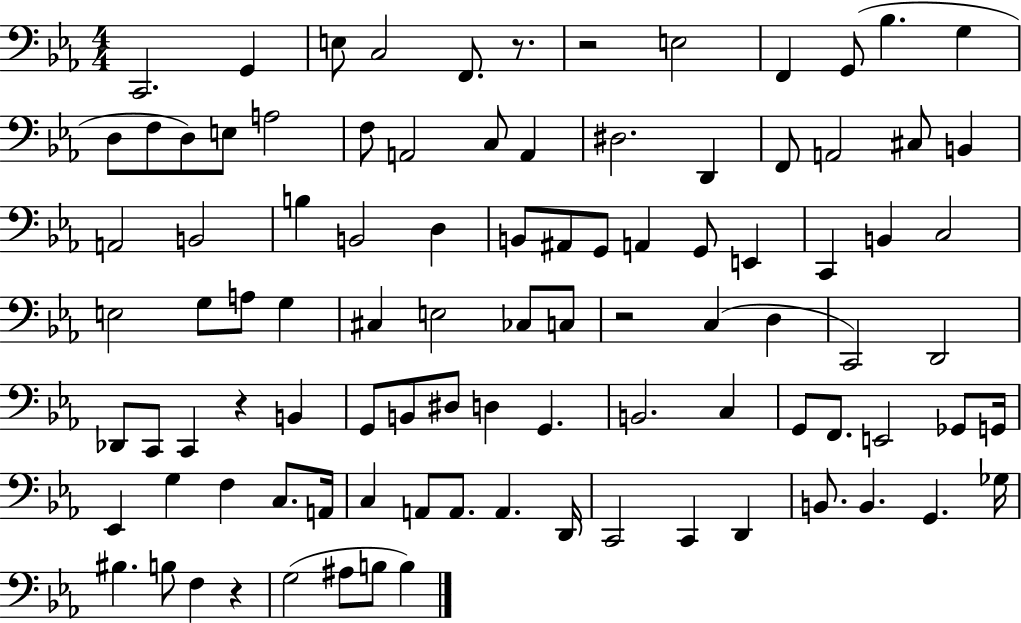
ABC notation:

X:1
T:
M:4/4
L:1/8
K:Eb clef=bass
C,,6 G,,2 | =E, C,4 F,,3/2 z3/2 | z4 =E,4 | F,,2 (G,, B,3 G,2 |
D, F, D,) =E, =A,4 | F, =A,,4 C, =A,,2 | ^D,6 =D,,2 | F,, =A,,4 ^C, =B,,2 |
=A,,4 =B,,4 | =B,2 =B,,4 D,2 | =B,, ^A,, G,, =A,,2 G,, =E,,2 | C,,2 =B,,2 C,4 |
=E,4 G, =A, G,2 | ^C,2 =E,4 _C, =C, | z4 (C,2 D,2 | C,,4) D,,4 |
_D,, C,, C,,2 z2 =B,,2 | G,, =B,, ^D, =D,2 G,,3 | =B,,6 C,2 | G,, F,,3/2 =E,,4 _G,, =G,,/2 |
E,,2 G,2 F,2 C,3/2 =A,,/2 | C,2 =A,, =A,,3/2 =A,,3 D,,/2 | C,,4 C,,2 D,,2 | =B,,3/2 =B,,3 G,,3 _G,/2 |
^B,3 =B, F,2 z2 | (G,4 ^A, =B, =B,2) |]